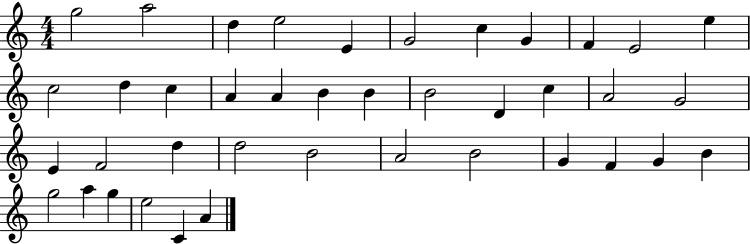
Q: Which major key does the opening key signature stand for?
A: C major